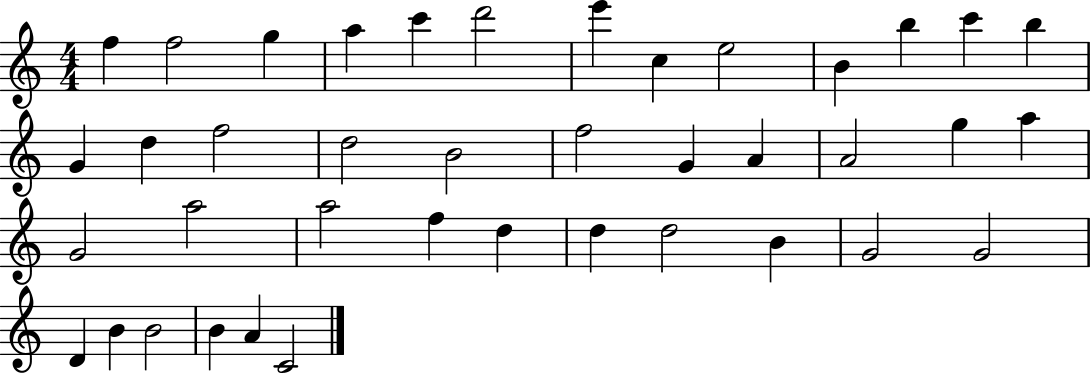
F5/q F5/h G5/q A5/q C6/q D6/h E6/q C5/q E5/h B4/q B5/q C6/q B5/q G4/q D5/q F5/h D5/h B4/h F5/h G4/q A4/q A4/h G5/q A5/q G4/h A5/h A5/h F5/q D5/q D5/q D5/h B4/q G4/h G4/h D4/q B4/q B4/h B4/q A4/q C4/h